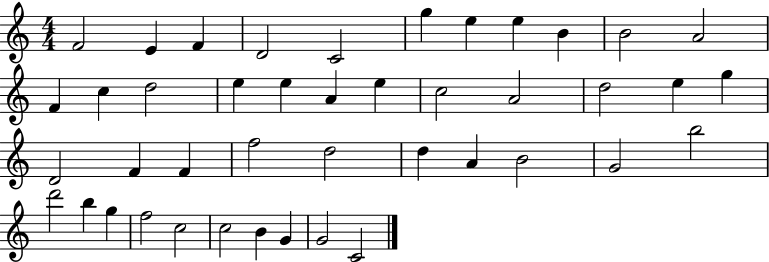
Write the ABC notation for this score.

X:1
T:
M:4/4
L:1/8
K:C
F4 E2 F2 | D4 C4 | g2 e2 e2 B2 | B4 A4 |
F2 c2 d4 | e2 e2 A2 e2 | c4 A4 | d4 e2 g2 |
D4 F2 F2 | f4 d4 | d2 A2 B4 | G4 b4 |
d'4 b2 g2 | f4 c4 | c4 B2 G2 | G4 C4 |]